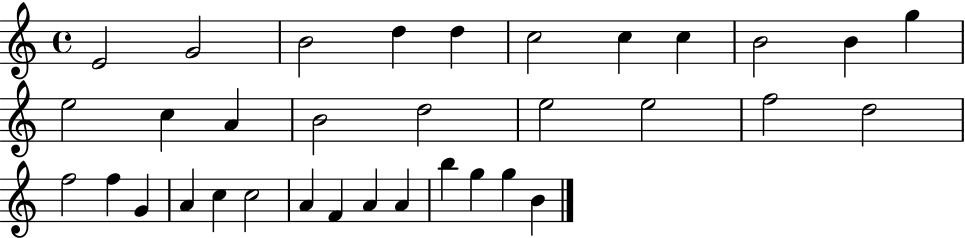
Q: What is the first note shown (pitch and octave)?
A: E4